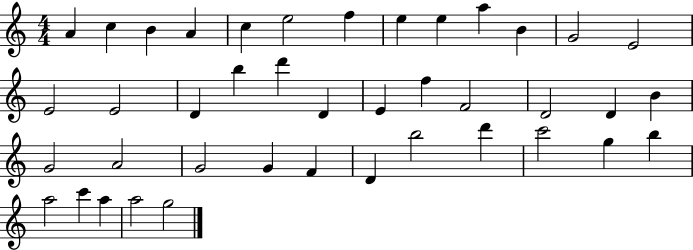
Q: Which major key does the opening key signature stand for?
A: C major